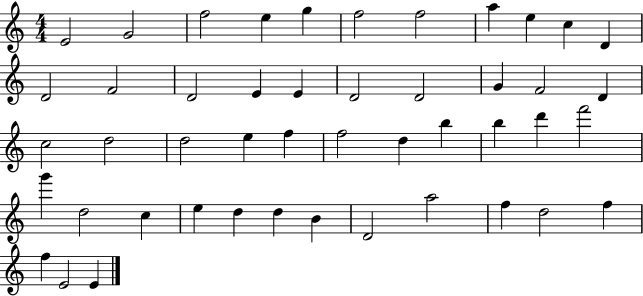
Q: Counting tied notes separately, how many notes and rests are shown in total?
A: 47